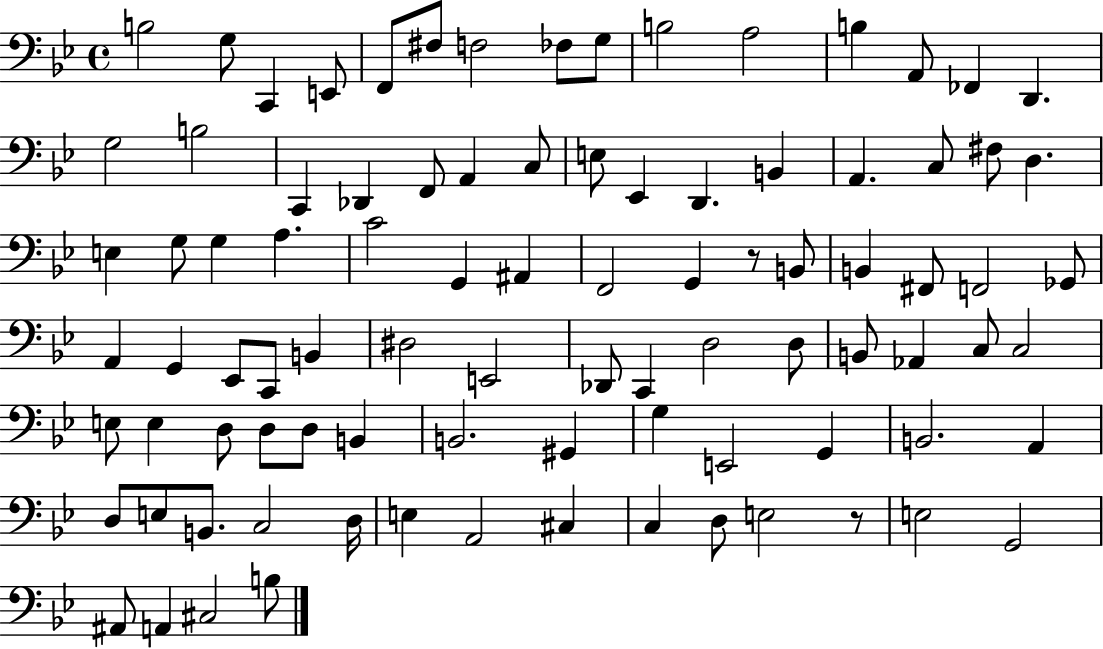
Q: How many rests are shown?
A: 2